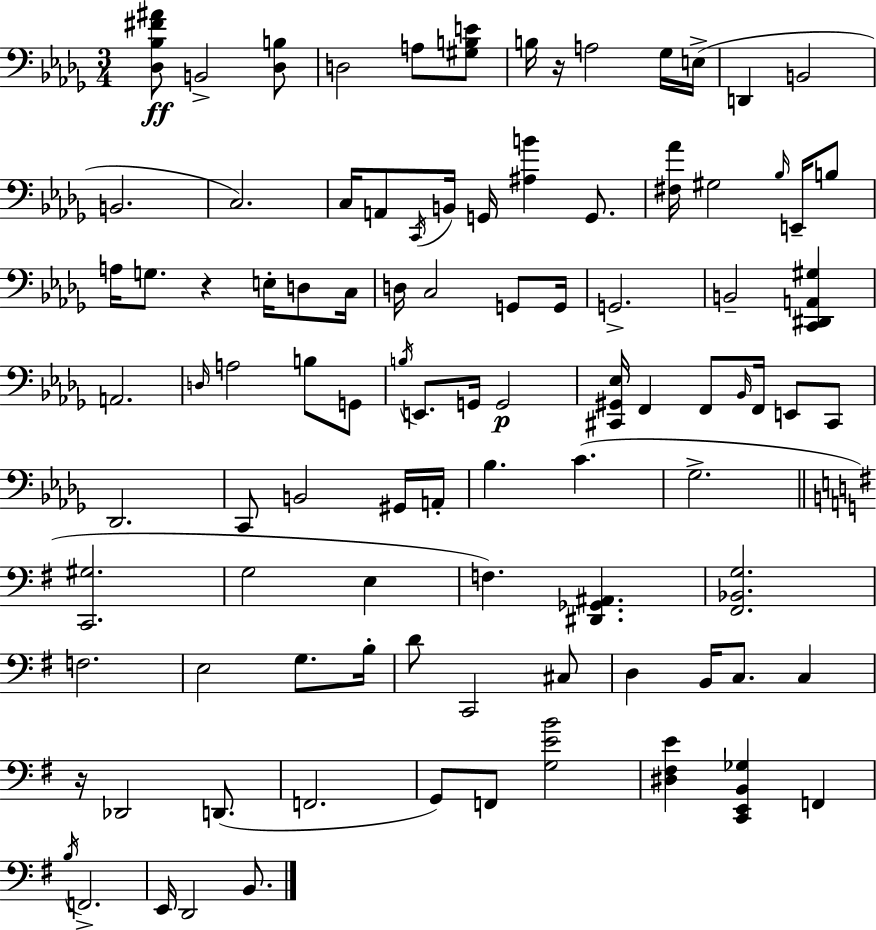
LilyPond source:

{
  \clef bass
  \numericTimeSignature
  \time 3/4
  \key bes \minor
  <des bes fis' ais'>8\ff b,2-> <des b>8 | d2 a8 <gis b e'>8 | b16 r16 a2 ges16 e16->( | d,4 b,2 | \break b,2. | c2.) | c16 a,8 \acciaccatura { c,16 } b,16 g,16 <ais b'>4 g,8. | <fis aes'>16 gis2 \grace { bes16 } e,16-- b8 | \break a16 g8. r4 e16-. d8 c16 | d16 c2 g,8 g,16 | g,2.-> | b,2-- <c, dis, a, gis>4 | \break a,2. | \grace { d16 } a2 b8 g,8 | \acciaccatura { b16 } e,8. g,16 g,2\p | <cis, gis, ees>16 f,4 f,8 \grace { bes,16 } f,16 e,8 cis,8 | \break des,2. | c,8 b,2 gis,16 a,16-. | bes4. c'4.( | ges2.-> | \break \bar "||" \break \key g \major <c, gis>2. | g2 e4 | f4.) <dis, ges, ais,>4. | <fis, bes, g>2. | \break f2. | e2 g8. b16-. | d'8 c,2 cis8 | d4 b,16 c8. c4 | \break r16 des,2 d,8.( | f,2. | g,8) f,8 <g e' b'>2 | <dis fis e'>4 <c, e, b, ges>4 f,4 | \break \acciaccatura { b16 } f,2.-> | e,16 d,2 b,8. | \bar "|."
}